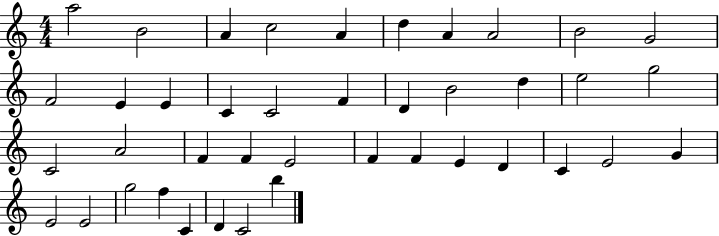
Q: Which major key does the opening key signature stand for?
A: C major